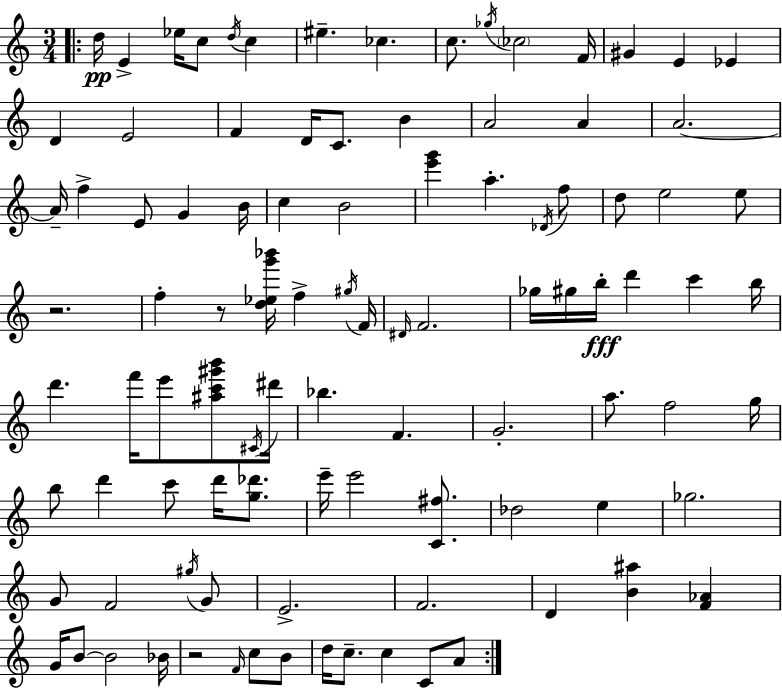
X:1
T:
M:3/4
L:1/8
K:C
|: !pp!d/2 !accent!E2 _e/2 c {/d/2} c2 | !tenuto!^e3 _c3 | c3/2 {/_g/2} _c4 F/2 | ^G2 E2 _E2 |
D2 E4 | F2 D/2 C3/2 B2 | A4 A2 | A6- |
!tenuto!A/2 !accent!f2 E G2 B/2 | c2 B4 | [e'g']2 .a3 {/_D/2} f | d e4 e |
z6 | .f2 z [d_eg'_b']/2 !accent!f2 {/^g/2} F/2 | {^D/2} F6 | _g/2 ^g/2 !fff!.b/2 d'2 c'2 b/2 |
d'3 f'/2 e' [^ac'^g'b'] {/^C/2} ^d'/2 | _b3 F3 | .G6 | a3/2 f4 g/2 |
b d'2 c' d'/2 [g_d']3/2 | !tenuto!e'/2 e'4 [C^f]3/2 | _d4 e2 | _g6 |
G F4 {/^g/2} =G | !accent!E6 | F6 | D2 [B^a]2 [F_A]2 |
G/2 B- B4 _B/2 | z4 {F/2} c B | d/2 !tenuto!c3/2 c2 C A :|